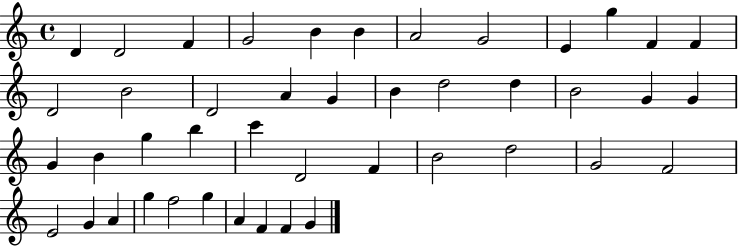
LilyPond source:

{
  \clef treble
  \time 4/4
  \defaultTimeSignature
  \key c \major
  d'4 d'2 f'4 | g'2 b'4 b'4 | a'2 g'2 | e'4 g''4 f'4 f'4 | \break d'2 b'2 | d'2 a'4 g'4 | b'4 d''2 d''4 | b'2 g'4 g'4 | \break g'4 b'4 g''4 b''4 | c'''4 d'2 f'4 | b'2 d''2 | g'2 f'2 | \break e'2 g'4 a'4 | g''4 f''2 g''4 | a'4 f'4 f'4 g'4 | \bar "|."
}